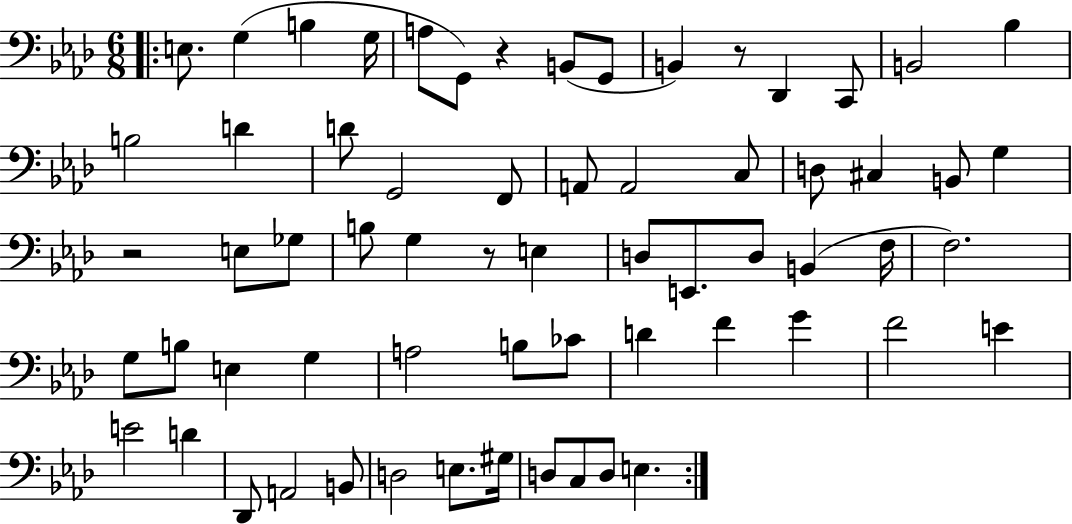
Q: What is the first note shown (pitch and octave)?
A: E3